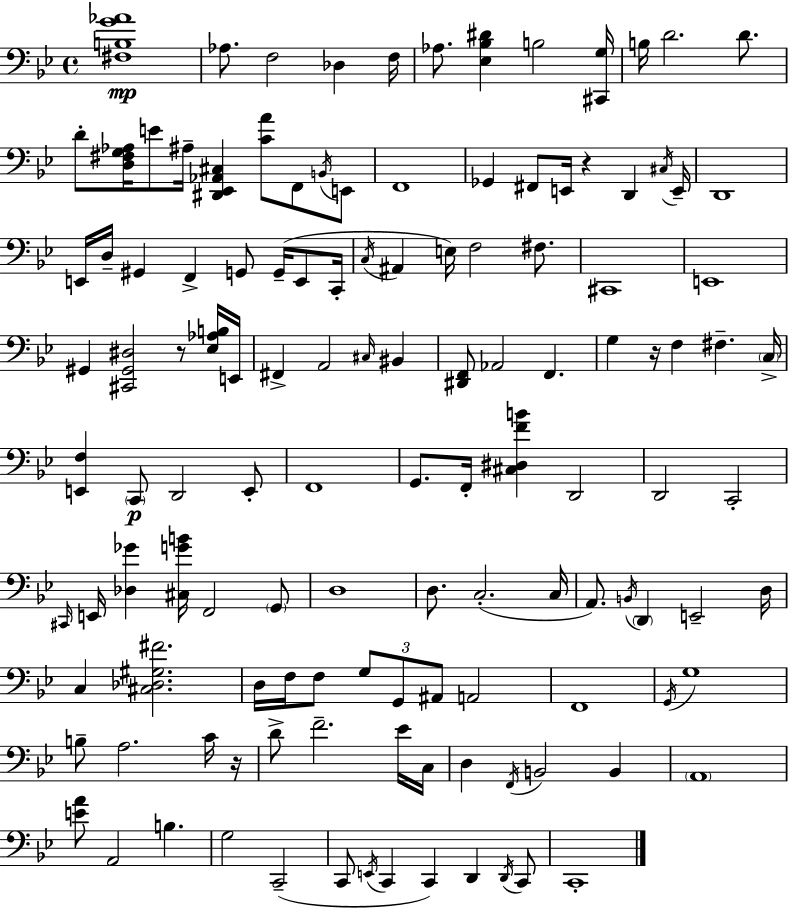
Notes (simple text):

[F#3,B3,G4,Ab4]/w Ab3/e. F3/h Db3/q F3/s Ab3/e. [Eb3,Bb3,D#4]/q B3/h [C#2,G3]/s B3/s D4/h. D4/e. D4/e [D3,F#3,G3,Ab3]/s E4/e A#3/s [D#2,Eb2,Ab2,C#3]/q [C4,A4]/e F2/e {B2/s} E2/e F2/w Gb2/q F#2/e E2/s R/q D2/q {C#3/s} E2/s D2/w E2/s D3/s G#2/q F2/q G2/e G2/s E2/e C2/s {C3/s} A#2/q E3/s F3/h F#3/e. C#2/w E2/w G#2/q [C#2,G#2,D#3]/h R/e [Eb3,Ab3,B3]/s E2/s F#2/q A2/h {C#3/s} B#2/q [D#2,F2]/e Ab2/h F2/q. G3/q R/s F3/q F#3/q. C3/s [E2,F3]/q C2/e D2/h E2/e F2/w G2/e. F2/s [C#3,D#3,F4,B4]/q D2/h D2/h C2/h {C#2/s} E2/s [Db3,Gb4]/q [C#3,G4,B4]/s F2/h G2/e D3/w D3/e. C3/h. C3/s A2/e. {B2/s} D2/q E2/h D3/s C3/q [C#3,Db3,G#3,F#4]/h. D3/s F3/s F3/e 3(G3/e G2/e A#2/e) A2/h F2/w {G2/s} G3/w B3/e A3/h. C4/s R/s D4/e F4/h. Eb4/s C3/s D3/q {F2/s} B2/h B2/q A2/w [E4,A4]/e A2/h B3/q. G3/h C2/h C2/e {E2/s} C2/q C2/q D2/q {D2/s} C2/e C2/w